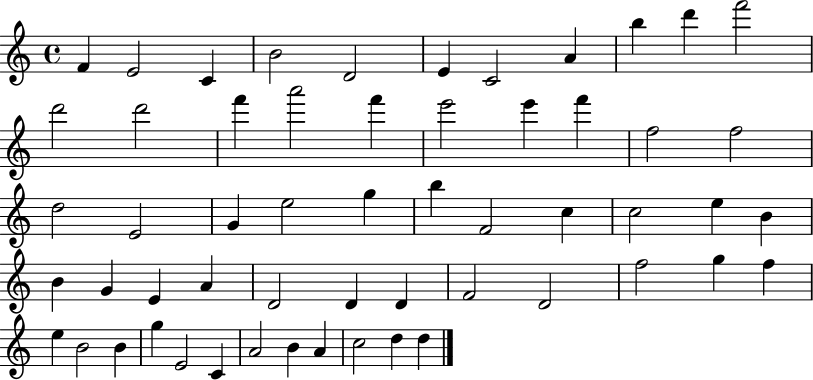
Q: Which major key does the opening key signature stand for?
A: C major